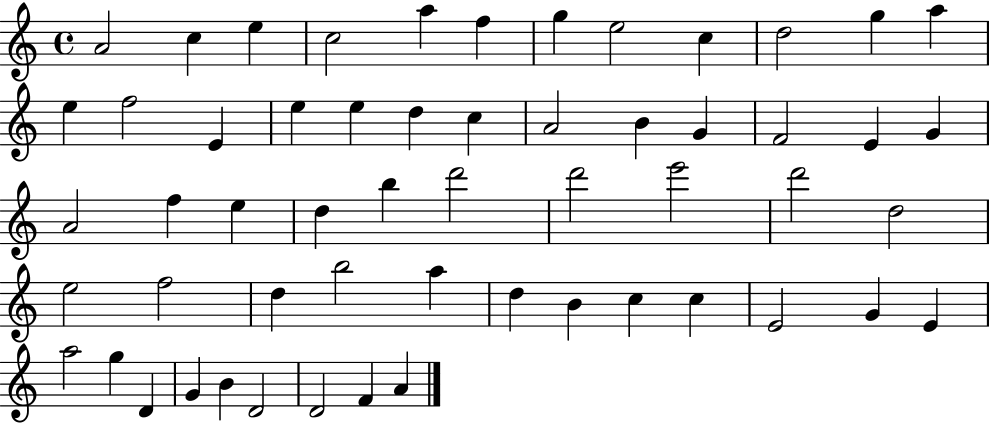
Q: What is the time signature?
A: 4/4